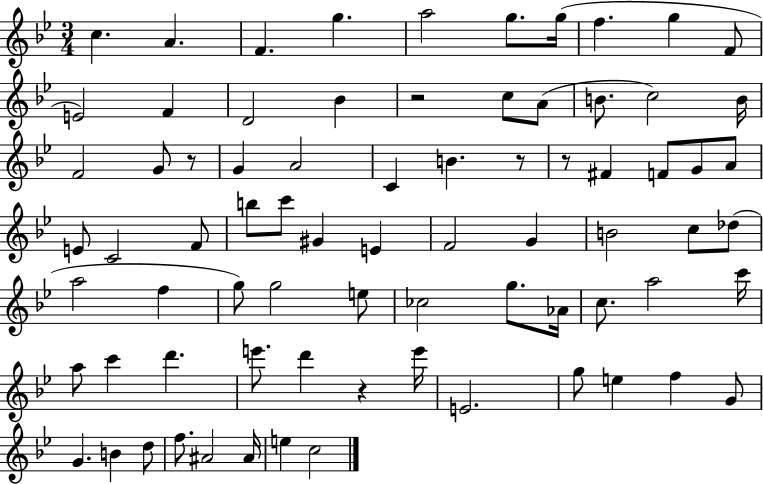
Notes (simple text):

C5/q. A4/q. F4/q. G5/q. A5/h G5/e. G5/s F5/q. G5/q F4/e E4/h F4/q D4/h Bb4/q R/h C5/e A4/e B4/e. C5/h B4/s F4/h G4/e R/e G4/q A4/h C4/q B4/q. R/e R/e F#4/q F4/e G4/e A4/e E4/e C4/h F4/e B5/e C6/e G#4/q E4/q F4/h G4/q B4/h C5/e Db5/e A5/h F5/q G5/e G5/h E5/e Cb5/h G5/e. Ab4/s C5/e. A5/h C6/s A5/e C6/q D6/q. E6/e. D6/q R/q E6/s E4/h. G5/e E5/q F5/q G4/e G4/q. B4/q D5/e F5/e. A#4/h A#4/s E5/q C5/h